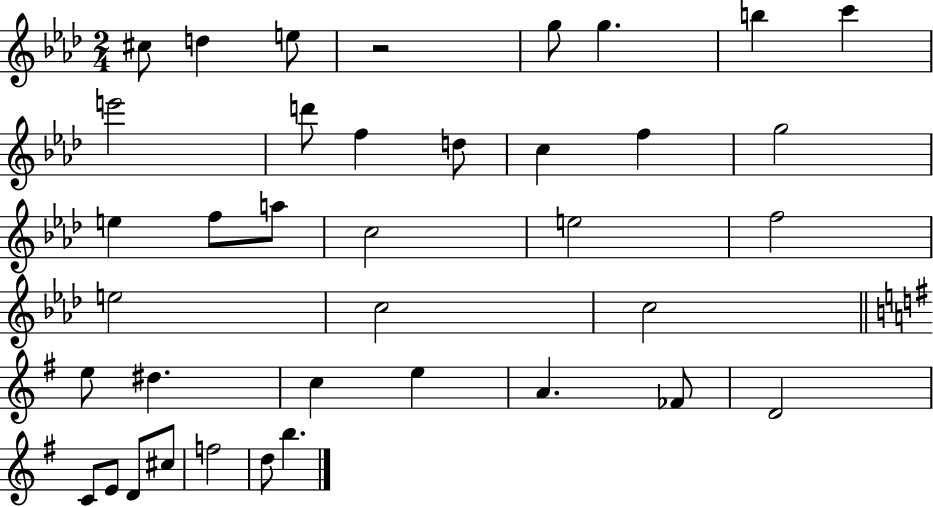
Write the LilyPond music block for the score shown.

{
  \clef treble
  \numericTimeSignature
  \time 2/4
  \key aes \major
  cis''8 d''4 e''8 | r2 | g''8 g''4. | b''4 c'''4 | \break e'''2 | d'''8 f''4 d''8 | c''4 f''4 | g''2 | \break e''4 f''8 a''8 | c''2 | e''2 | f''2 | \break e''2 | c''2 | c''2 | \bar "||" \break \key e \minor e''8 dis''4. | c''4 e''4 | a'4. fes'8 | d'2 | \break c'8 e'8 d'8 cis''8 | f''2 | d''8 b''4. | \bar "|."
}